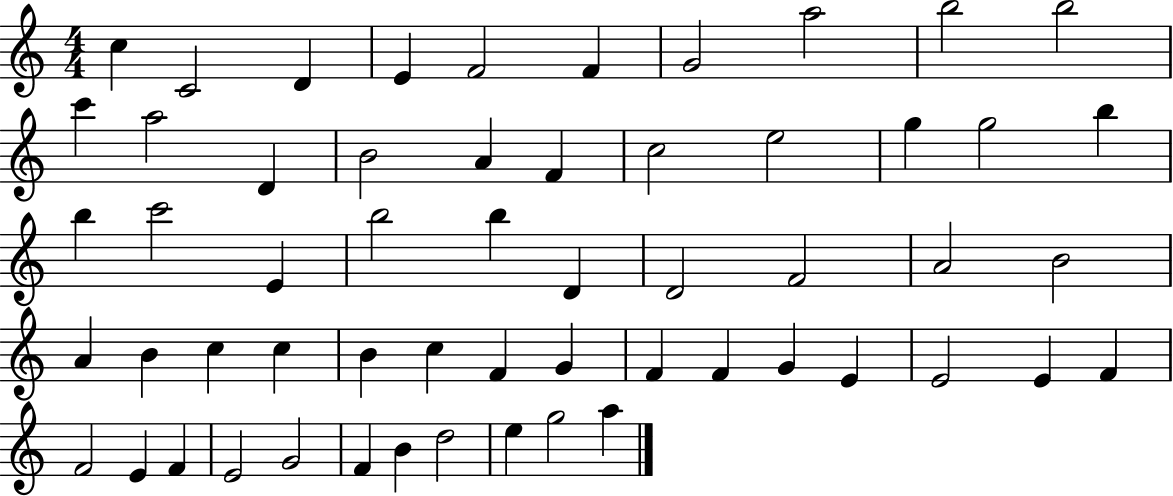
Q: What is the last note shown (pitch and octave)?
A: A5